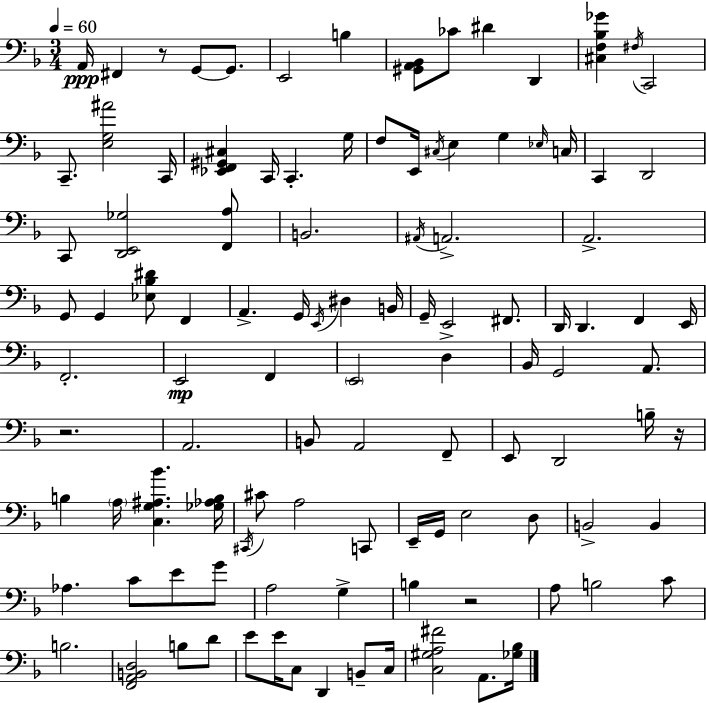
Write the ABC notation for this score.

X:1
T:
M:3/4
L:1/8
Q:1/4=60
K:F clef=bass
!ppp!A,,/2 ^F,,2 z G,,- G,,3/2 | E,,4 =B,2 | [^G,,A,,B,,] _C ^D2 =D,,2 | [^C,F,B,_G]2 {/^F,/2} =C,,4 |
!tenuto!C,,3/2 [E,G,^A]4 C,,/2 | [_E,,F,,^G,,^C,]2 =C,,/2 .=C,,3 =G,/2 | F, E,,/2 {/^C,/2} E,2 G,2 {_E,/2} =C,/2 | C,,2 D,,4 |
C,, [D,,E,,_G,]4 [F,,A,] | =B,,6 | {/^A,,/2} !accent!=A,,6 | !accent!A,,6 |
G,, G,,2 [_E,B,^D] F,,2 | !accent!A,,3 G,,/2 {/E,,/2} ^D,2 =B,,/2 | !tenuto!G,,/2 E,,4 ^F,,3/2 | D,,/2 D,,3 F,,2 E,,/2 |
.F,,6 | !mp!E,,4 F,,2 | E,,4 !accent!D,2 | B,,/2 G,,4 A,,3/2 |
z6 | A,,6 | =B,, A,,4 !tenuto!F,, | E,, D,,4 !tenuto!=B,/2 z/2 |
=B,2 A,/2 [C,G,^A,_B]3 [_G,_A,=B,]/2 | {/^C,,/2} ^C A,4 =C,, | !tenuto!E,,/2 G,,/2 E,4 D, | !accent!=B,,4 =B,,2 |
_A,3 C E G | A,4 !accent!G,2 | =B,2 z4 | A, =B,4 C |
=B,6 | [F,,A,,=B,,D,]4 =B, D | E E/2 C, D,,2 !tenuto!=B,, C,/2 | [C,^G,A,^F]4 A,,3/2 [_G,B,]/2 |]